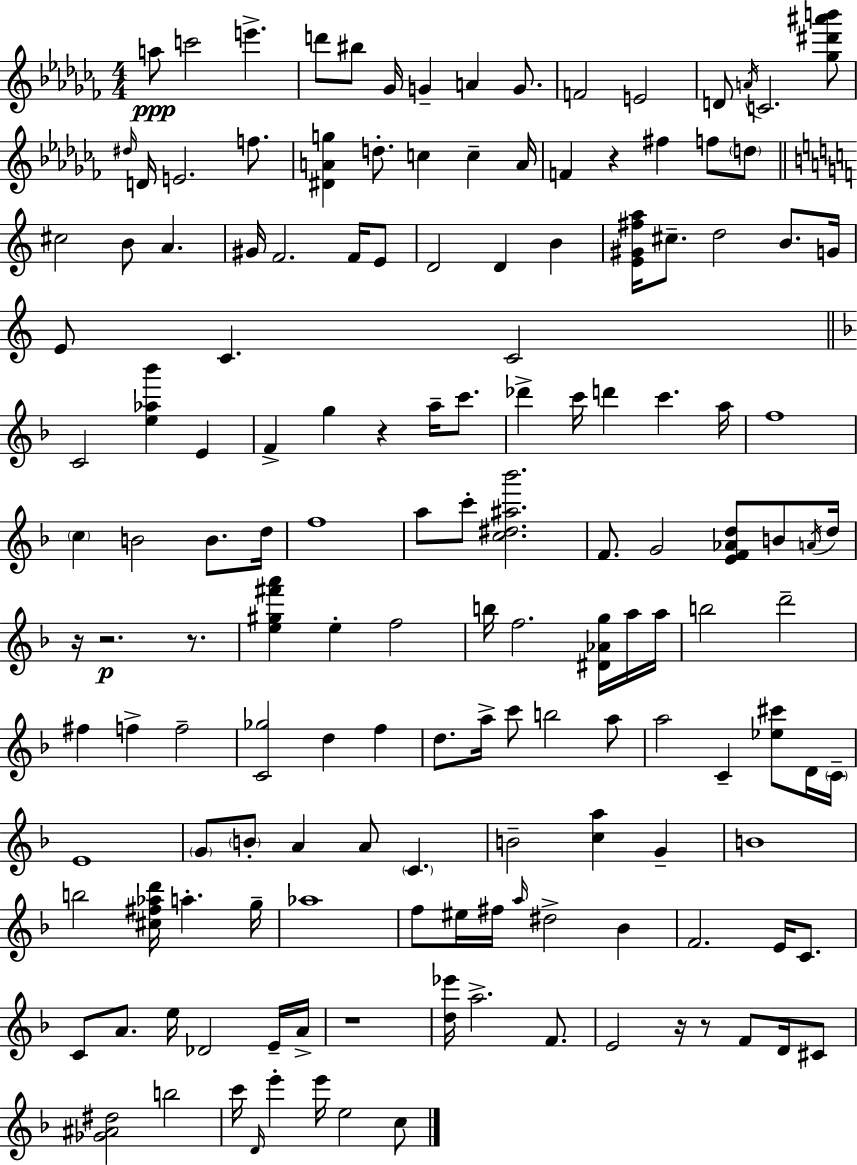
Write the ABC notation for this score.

X:1
T:
M:4/4
L:1/8
K:Abm
!ppp!=a =c'4 !accent!=e'3 | =d' ^b G/2 !tenuto!=G2 =A2 =G3/2 | =F4 =E4 | =D {/=A/2} =C6 [g^d'^a'=b'] |
{^d/2} =D/2 =E6 =f3/2 | [^D=A=g]2 .=d3/2 =c2 !tenuto!=c2 =A/2 | =F2 z2 ^f2 =f =d ||
K:C
^c4 B A3 | ^G/2 F6 F/2 E | D4 D2 B2 | [E^G^fa]/2 !tenuto!^c3/2 d4 B3/2 =G/2 |
E C3 C4 ||
K:Dm
C4 [e_ab']2 E2 | !accent!F2 g2 z2 !tenuto!a/2 c'3/2 | !accent!_d'2 c'/2 =d'2 c'3 a/2 | f8 |
c2 =B4 =B3/2 d/2 | f8 | a .c' [c^d^ab']6 | F3/2 G4 [EF_Ad] =B {/=A/2} d/2 |
z/2 !p!z6 z3/2 | [e^g^f'a']2 .e2 =f4 | =b/2 f6 [^D_Ag]/2 =a/2 =a/2 | =b4 !tenuto!d'4 |
^f2 !accent!=f2 !tenuto!=f4 | [C_g]4 d2 f2 | d3/2 !accent!a/2 c' =b4 a | a4 !tenuto!C2 [_e^c'] D/2 !tenuto!=C/2 |
E8 | G .=B A2 A C3 | !tenuto!=B4 [ca]2 !tenuto!G2 | =B8 |
=b4 [^c^f_ad']/2 .=a3 !tenuto!g/2 | _a8 | f ^e/2 ^f/2 {a/2} !accent!^d4 B2 | F6 E/2 C3/2 |
C A3/2 e/2 _D4 !tenuto!E/2 !accent!A/2 | z8 | [d_e']/2 !accent!a6 F3/2 | E4 z/2 z F D/2 ^C |
[_G^A^d]4 =b4 | c'/2 {D/2} .e'2 e'/2 e4 c |]